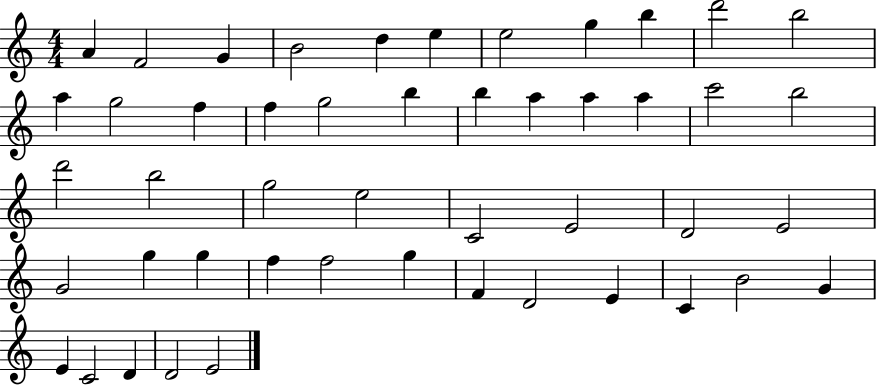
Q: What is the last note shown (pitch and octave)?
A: E4